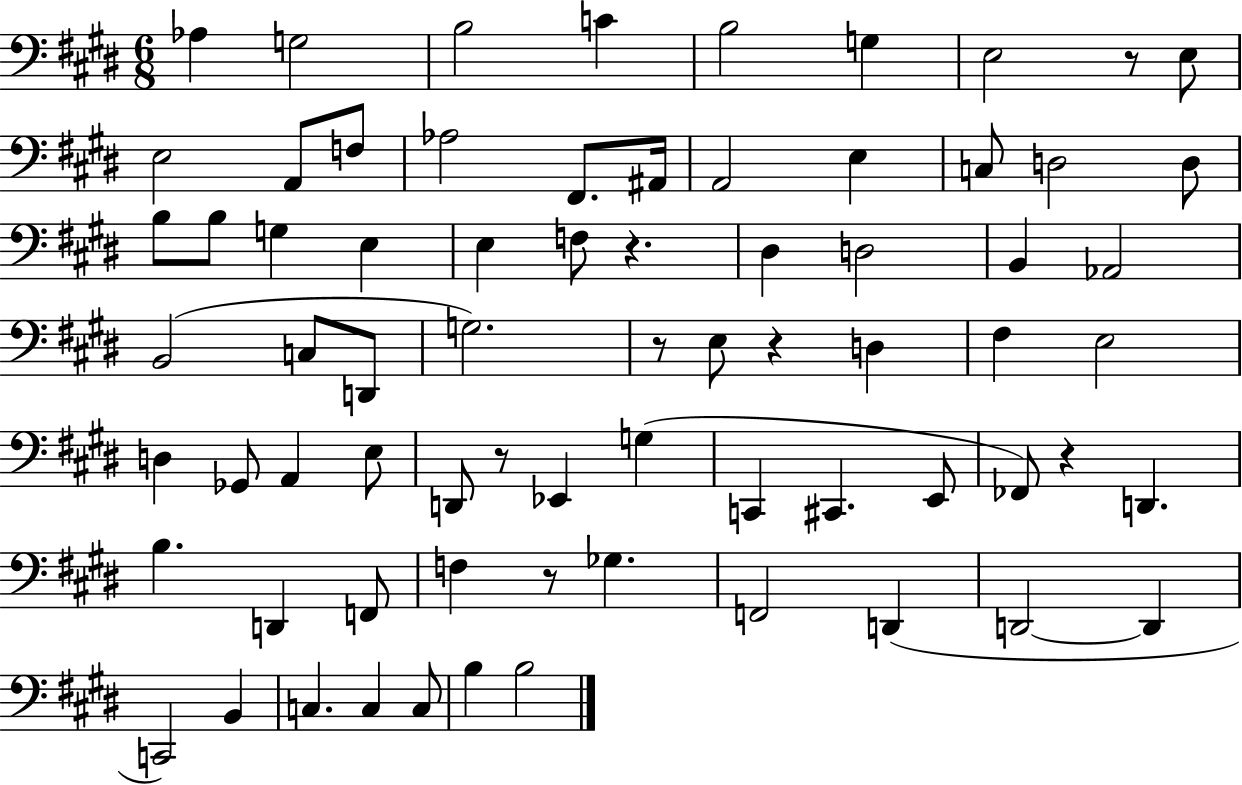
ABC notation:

X:1
T:
M:6/8
L:1/8
K:E clef=bass
_A,2 =G,4 | B,4 =C2 | B,4 =G,2 | E,4 z E, |
E,4 A,, =F, | _A,4 F,,3/2 ^A,,/2 | A,,4 E,2 | =C, =D,4 =D, |
B, B, =G,2 E,2 | E,2 =F, z3 | D,2 =D,4 | B,,2 _A,,4 |
(B,,4 =C, =D,, | =G,6) | z E, z2 =D,2 | F,2 E,4 |
=D,2 _G,, A,,2 E, | =D,, z _E,,2 (=G,2 | =C,,2 ^C,,3 E,, | _F,,) z2 =D,,3 |
B,3 =D,,2 =F,, | =F,2 z _G,3 | =F,,4 (=D,,2 | =D,,4- =D,,2 |
=C,,4) B,,2 | =C,3 =C,2 =C, | B,2 B,4 |]